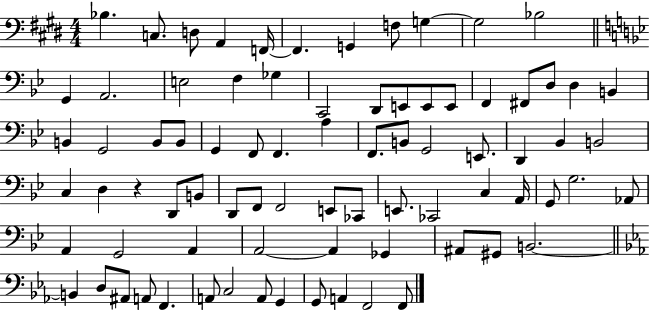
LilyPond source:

{
  \clef bass
  \numericTimeSignature
  \time 4/4
  \key e \major
  bes4. c8. d8 a,4 f,16~ | f,4. g,4 f8 g4~ | g2 bes2 | \bar "||" \break \key bes \major g,4 a,2. | e2 f4 ges4 | c,2 d,8 e,8 e,8 e,8 | f,4 fis,8 d8 d4 b,4 | \break b,4 g,2 b,8 b,8 | g,4 f,8 f,4. a4 | f,8. b,8 g,2 e,8. | d,4 bes,4 b,2 | \break c4 d4 r4 d,8 b,8 | d,8 f,8 f,2 e,8 ces,8 | e,8. ces,2 c4 a,16 | g,8 g2. aes,8 | \break a,4 g,2 a,4 | a,2~ a,4 ges,4 | ais,8 gis,8 b,2.~ | \bar "||" \break \key c \minor b,4 d8 ais,8 a,8 f,4. | a,8 c2 a,8 g,4 | g,8 a,4 f,2 f,8 | \bar "|."
}